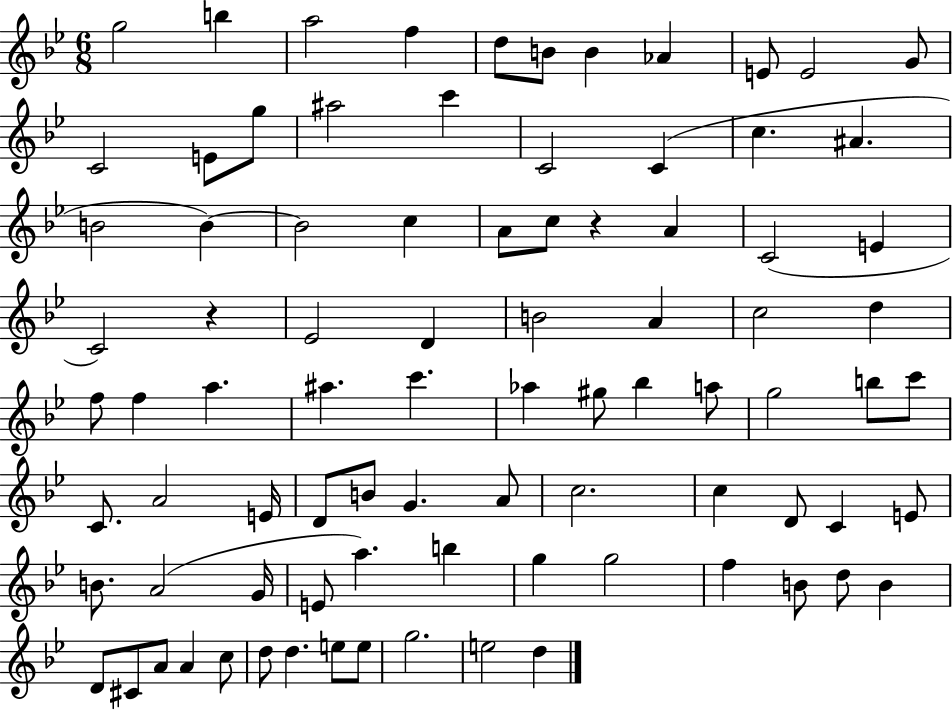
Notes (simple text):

G5/h B5/q A5/h F5/q D5/e B4/e B4/q Ab4/q E4/e E4/h G4/e C4/h E4/e G5/e A#5/h C6/q C4/h C4/q C5/q. A#4/q. B4/h B4/q B4/h C5/q A4/e C5/e R/q A4/q C4/h E4/q C4/h R/q Eb4/h D4/q B4/h A4/q C5/h D5/q F5/e F5/q A5/q. A#5/q. C6/q. Ab5/q G#5/e Bb5/q A5/e G5/h B5/e C6/e C4/e. A4/h E4/s D4/e B4/e G4/q. A4/e C5/h. C5/q D4/e C4/q E4/e B4/e. A4/h G4/s E4/e A5/q. B5/q G5/q G5/h F5/q B4/e D5/e B4/q D4/e C#4/e A4/e A4/q C5/e D5/e D5/q. E5/e E5/e G5/h. E5/h D5/q